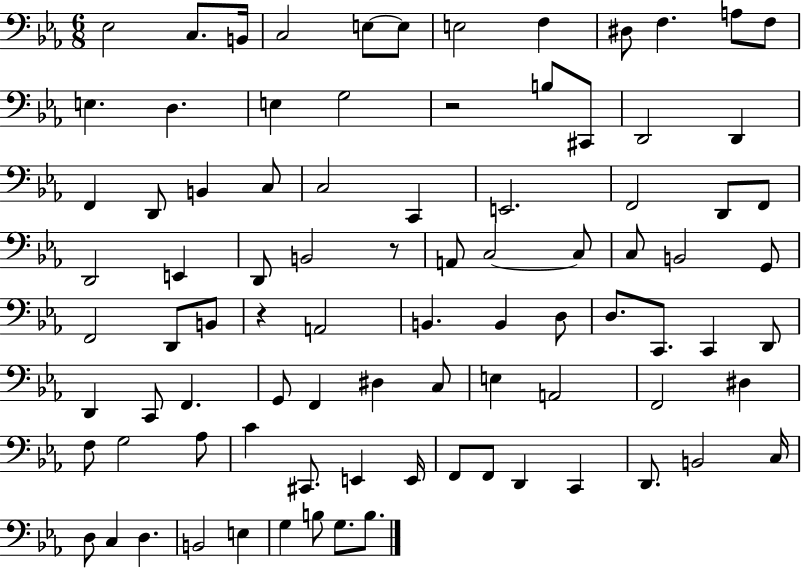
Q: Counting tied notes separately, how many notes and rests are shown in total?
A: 88